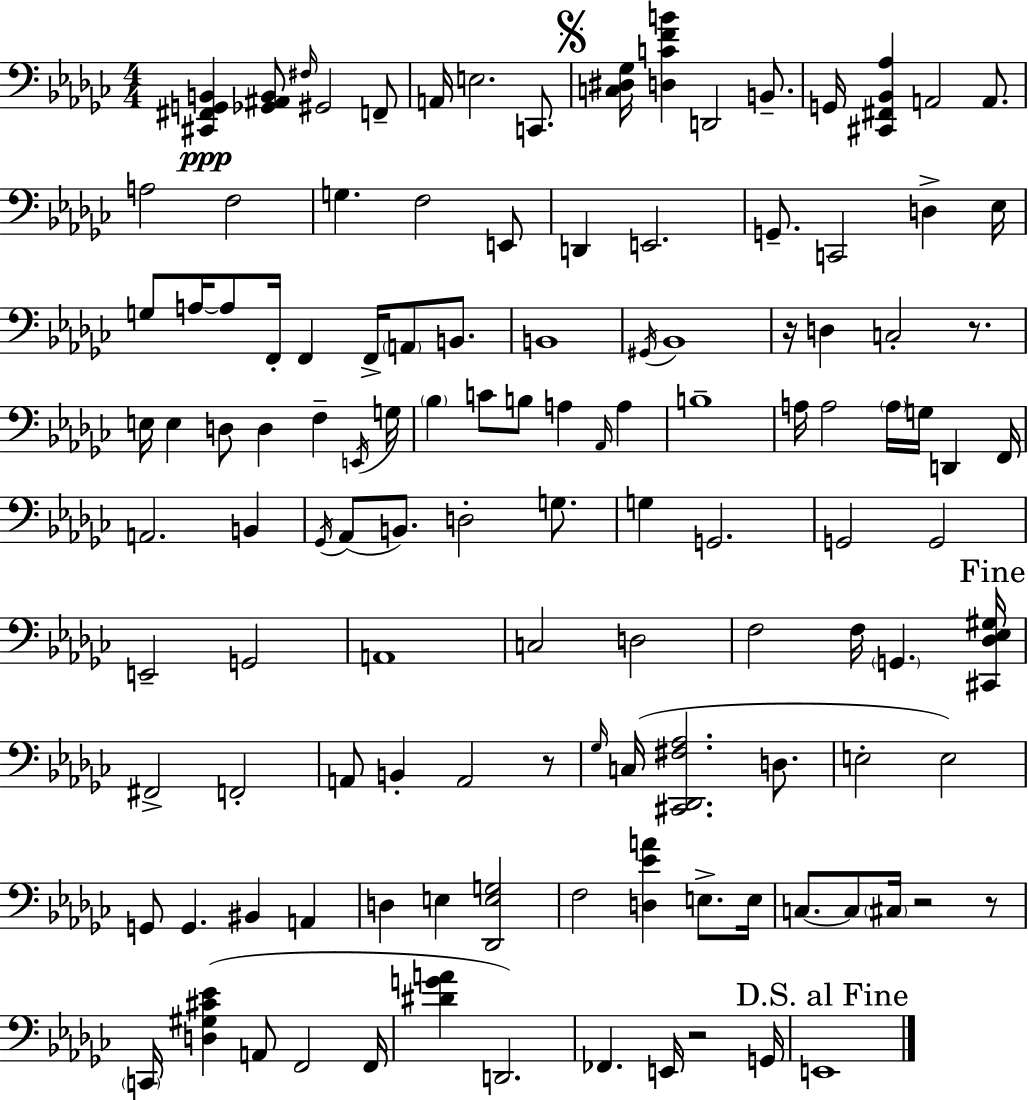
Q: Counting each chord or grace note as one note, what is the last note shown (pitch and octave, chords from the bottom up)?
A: E2